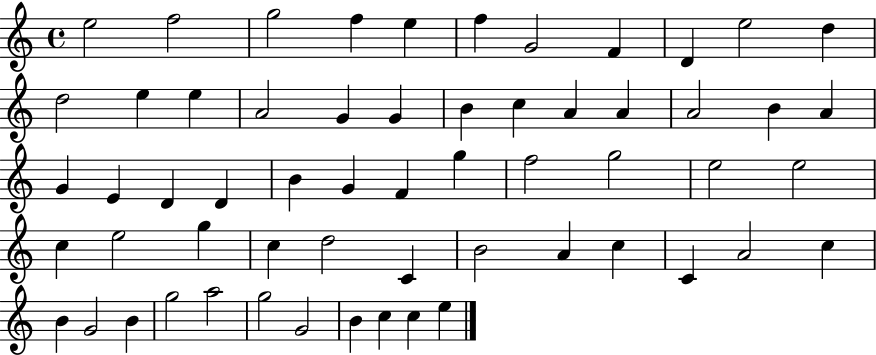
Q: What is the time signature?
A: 4/4